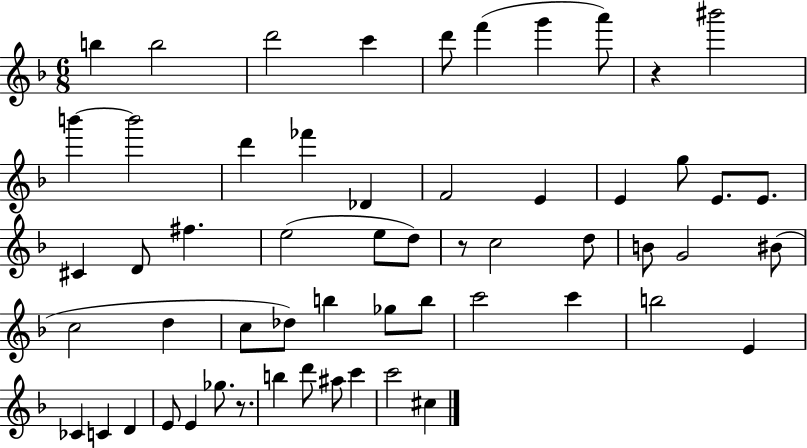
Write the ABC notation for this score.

X:1
T:
M:6/8
L:1/8
K:F
=b2 =b4 | d'4 c'2 | d' (f'2 g'2 a') | z2 ^b'4 |
=b'2- =b'4 | d'2 _f'2 _D2 | F4 E2 | E2 g E3/2 E3/2 |
^C2 D ^f3 | (e4 e d) | z c4 d | =B G4 (^B |
c4 d2 | c _d) =b2 _g =b | c'4 c'2 | =b4 E2 |
_C2 =C2 D2 | E E2 _g3/2 z3/2 | =b2 d' ^a c'2 | c'4 ^c2 |]